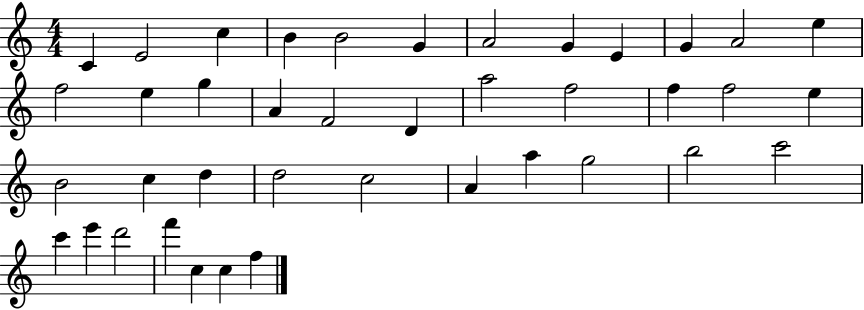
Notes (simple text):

C4/q E4/h C5/q B4/q B4/h G4/q A4/h G4/q E4/q G4/q A4/h E5/q F5/h E5/q G5/q A4/q F4/h D4/q A5/h F5/h F5/q F5/h E5/q B4/h C5/q D5/q D5/h C5/h A4/q A5/q G5/h B5/h C6/h C6/q E6/q D6/h F6/q C5/q C5/q F5/q